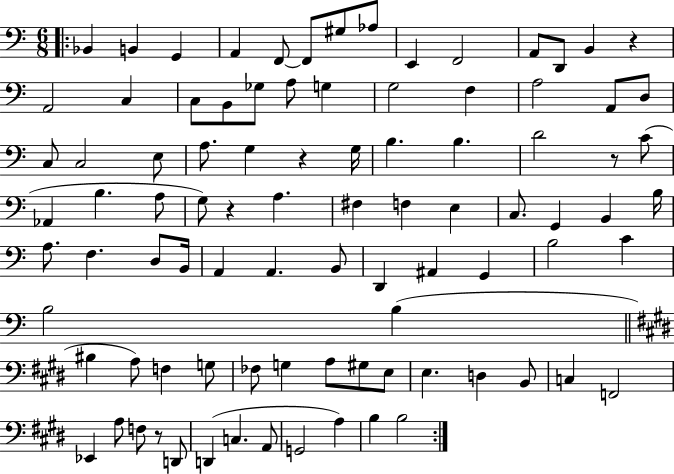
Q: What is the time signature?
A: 6/8